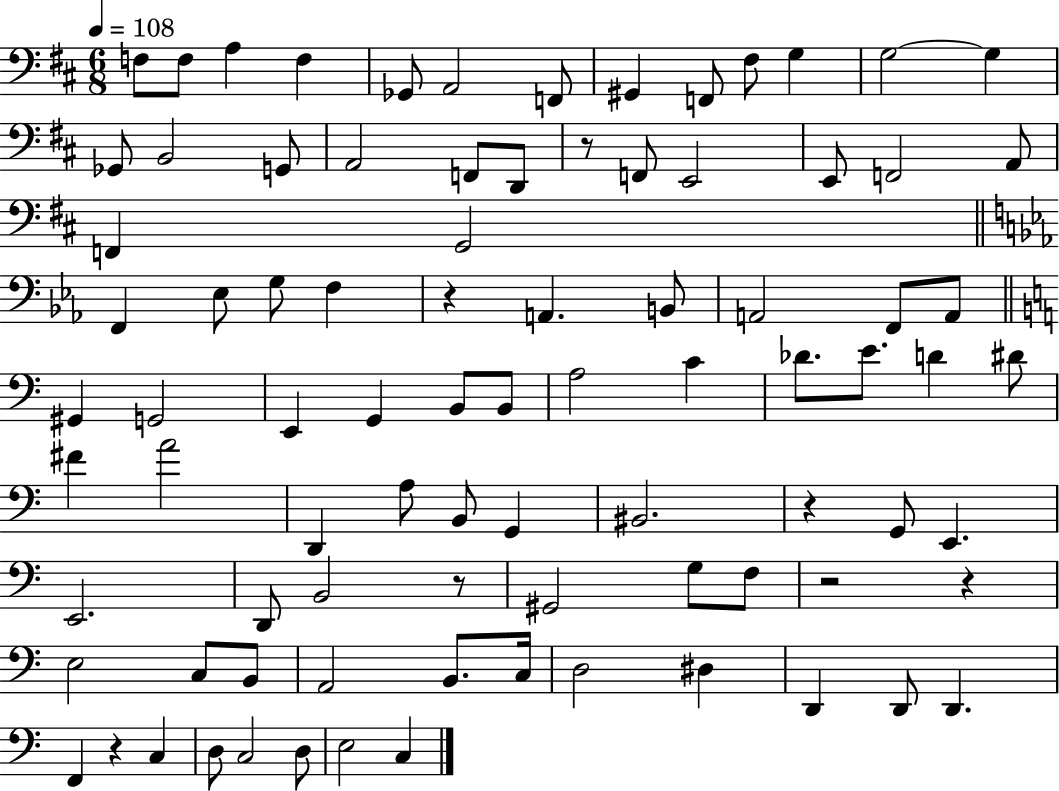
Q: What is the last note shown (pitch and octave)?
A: C3